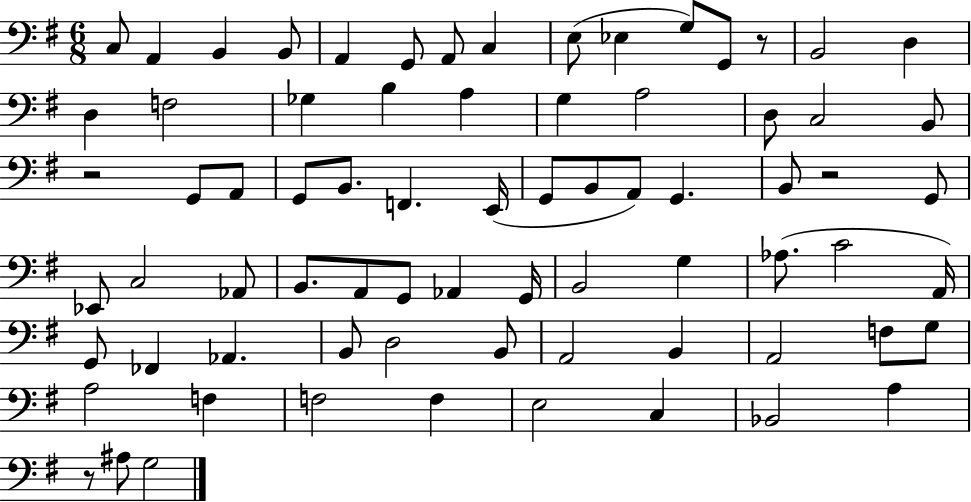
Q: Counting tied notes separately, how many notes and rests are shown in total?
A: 74